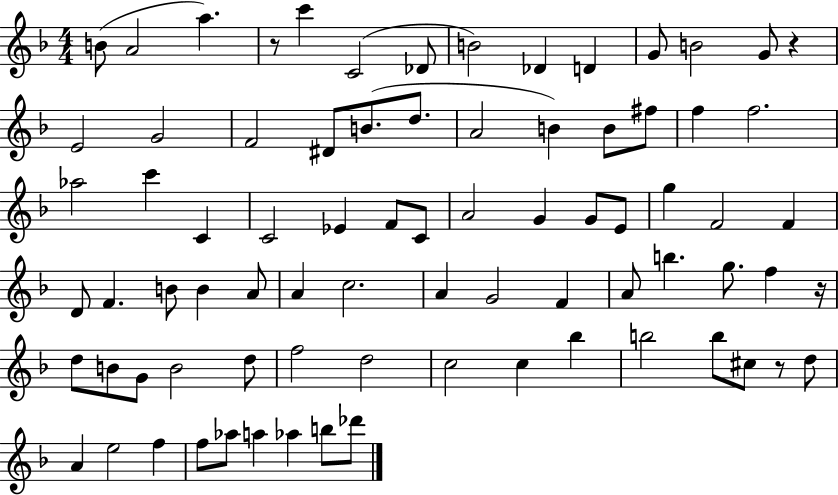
B4/e A4/h A5/q. R/e C6/q C4/h Db4/e B4/h Db4/q D4/q G4/e B4/h G4/e R/q E4/h G4/h F4/h D#4/e B4/e. D5/e. A4/h B4/q B4/e F#5/e F5/q F5/h. Ab5/h C6/q C4/q C4/h Eb4/q F4/e C4/e A4/h G4/q G4/e E4/e G5/q F4/h F4/q D4/e F4/q. B4/e B4/q A4/e A4/q C5/h. A4/q G4/h F4/q A4/e B5/q. G5/e. F5/q R/s D5/e B4/e G4/e B4/h D5/e F5/h D5/h C5/h C5/q Bb5/q B5/h B5/e C#5/e R/e D5/e A4/q E5/h F5/q F5/e Ab5/e A5/q Ab5/q B5/e Db6/e